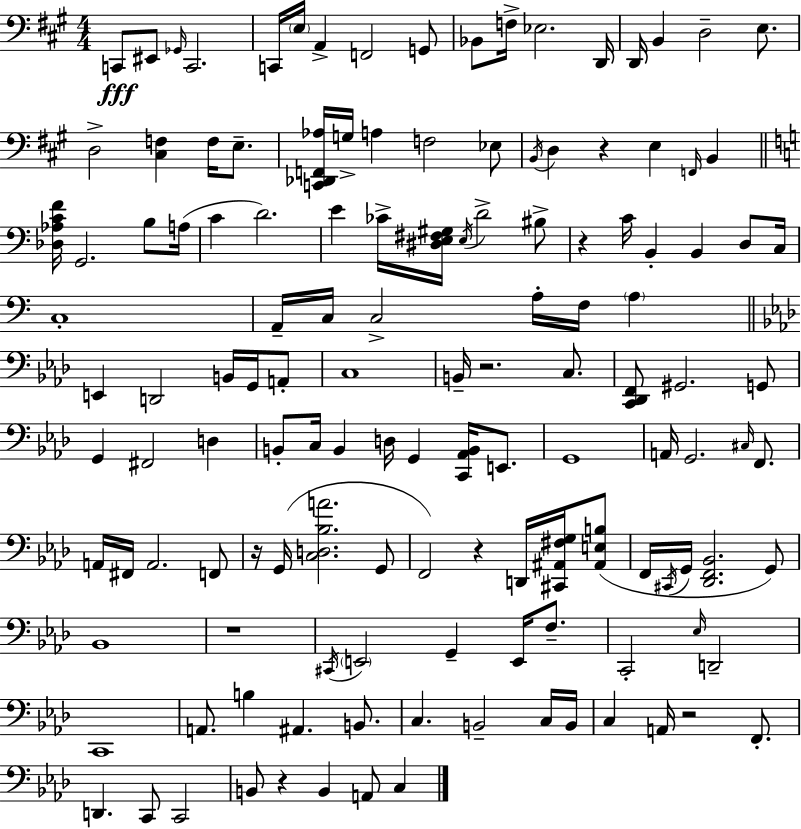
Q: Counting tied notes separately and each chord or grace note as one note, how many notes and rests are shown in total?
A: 133